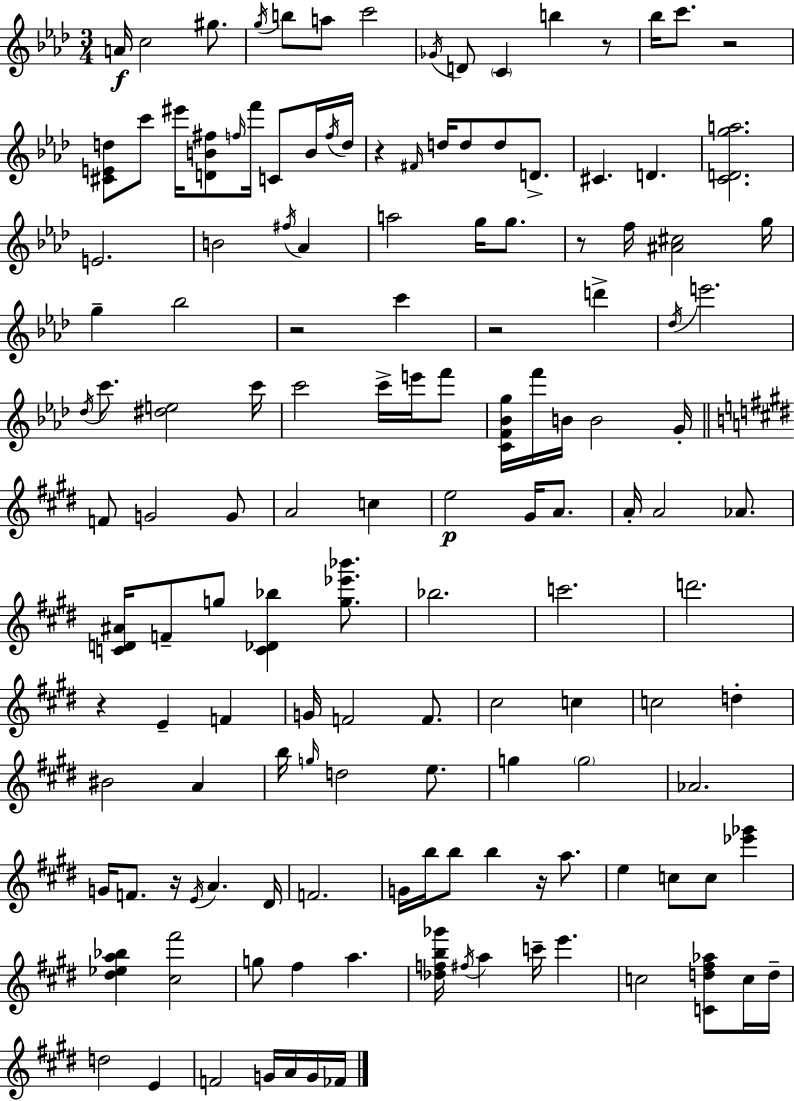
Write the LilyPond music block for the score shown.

{
  \clef treble
  \numericTimeSignature
  \time 3/4
  \key aes \major
  a'16\f c''2 gis''8. | \acciaccatura { g''16 } b''8 a''8 c'''2 | \acciaccatura { ges'16 } d'8 \parenthesize c'4 b''4 r8 | bes''16 c'''8. r2 | \break <cis' e' d''>8 c'''8 eis'''16 <d' b' fis''>8 \grace { f''16 } f'''16 c'8 b'16 \acciaccatura { f''16 } d''16 | r4 \grace { fis'16 } d''16 d''8 d''8 d'8.-> | cis'4. d'4. | <c' d' g'' a''>2. | \break e'2. | b'2 \acciaccatura { fis''16 } aes'4 | a''2 g''16 g''8. | r8 f''16 <ais' cis''>2 g''16 | \break g''4-- bes''2 | r2 c'''4 | r2 d'''4-> | \acciaccatura { des''16 } e'''2. | \break \acciaccatura { des''16 } c'''8. <dis'' e''>2 c'''16 | c'''2 c'''16-> e'''16 f'''8 | <c' f' bes' g''>16 f'''16 b'16 b'2 g'16-. | \bar "||" \break \key e \major f'8 g'2 g'8 | a'2 c''4 | e''2\p gis'16 a'8. | a'16-. a'2 aes'8. | \break <c' d' ais'>16 f'8-- g''8 <c' des' bes''>4 <g'' ees''' bes'''>8. | bes''2. | c'''2. | d'''2. | \break r4 e'4-- f'4 | g'16 f'2 f'8. | cis''2 c''4 | c''2 d''4-. | \break bis'2 a'4 | b''16 \grace { g''16 } d''2 e''8. | g''4 \parenthesize g''2 | aes'2. | \break g'16 f'8. r16 \acciaccatura { e'16 } a'4. dis'16 | f'2. | g'16 b''16 b''8 b''4 r16 a''8. | e''4 c''8 c''8 <ees''' ges'''>4 | \break <dis'' ees'' a'' bes''>4 <cis'' fis'''>2 | g''8 fis''4 a''4. | <des'' f'' b'' ges'''>16 \acciaccatura { fis''16 } a''4 c'''16-- e'''4. | c''2 <c' d'' fis'' aes''>8 c''16 d''16-- | \break d''2 e'4 | f'2 g'16 a'16 g'16 fes'16 | \bar "|."
}